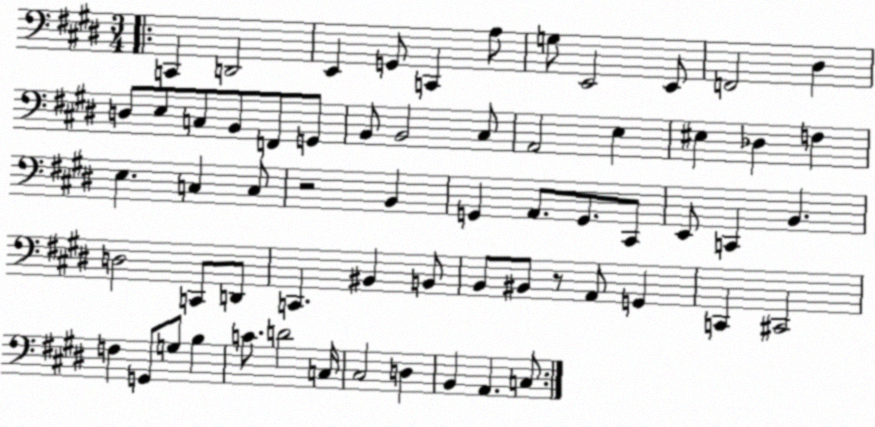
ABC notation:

X:1
T:
M:3/4
L:1/8
K:E clef=bass
|: =C,,2 =D,,4 | E,,2 =G,, =C,,2 A, | =G, E,,4 E,, | =F,,4 D,2 |
=D, E, =C, B,, =F,, =G,, | B,, B,,4 C, | A,,4 E,2 | ^E,2 _D,2 =F,2 |
E,3 =C,2 =C, | z4 B,,2 | =G,,2 A,,3/2 =G,,3/2 C,, | E,, =C,,2 B,,3 |
=D,4 =C,, =D,, | =C,,3 ^B,,2 =B,, | B,, ^B,, z A,, =G,,2 | =C,,2 ^C,,4 |
=F,2 =G,, =G, B,2 | =C3/2 =D4 =C,/2 | C,4 =D,2 | B,,2 A,,3 =C, :|